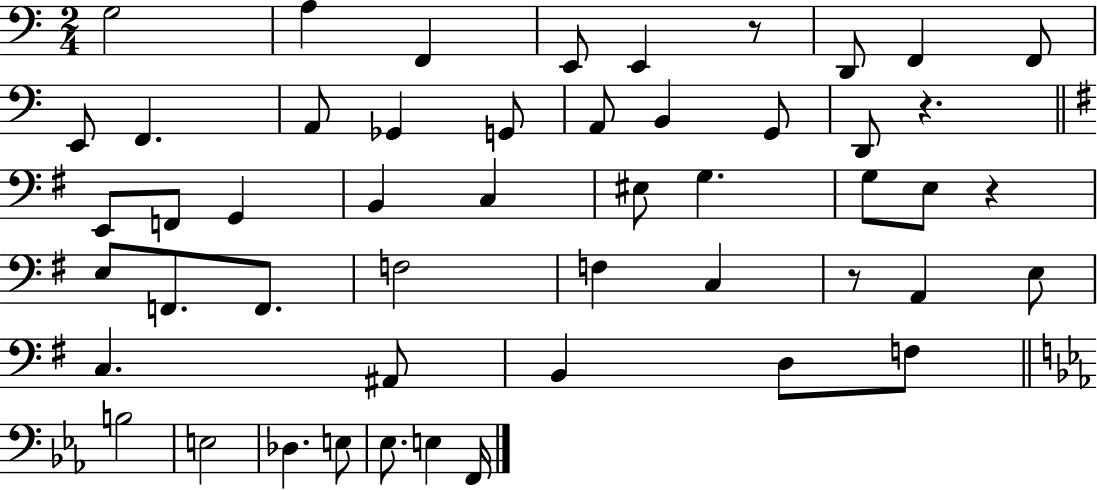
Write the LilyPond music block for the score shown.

{
  \clef bass
  \numericTimeSignature
  \time 2/4
  \key c \major
  g2 | a4 f,4 | e,8 e,4 r8 | d,8 f,4 f,8 | \break e,8 f,4. | a,8 ges,4 g,8 | a,8 b,4 g,8 | d,8 r4. | \break \bar "||" \break \key g \major e,8 f,8 g,4 | b,4 c4 | eis8 g4. | g8 e8 r4 | \break e8 f,8. f,8. | f2 | f4 c4 | r8 a,4 e8 | \break c4. ais,8 | b,4 d8 f8 | \bar "||" \break \key ees \major b2 | e2 | des4. e8 | ees8. e4 f,16 | \break \bar "|."
}